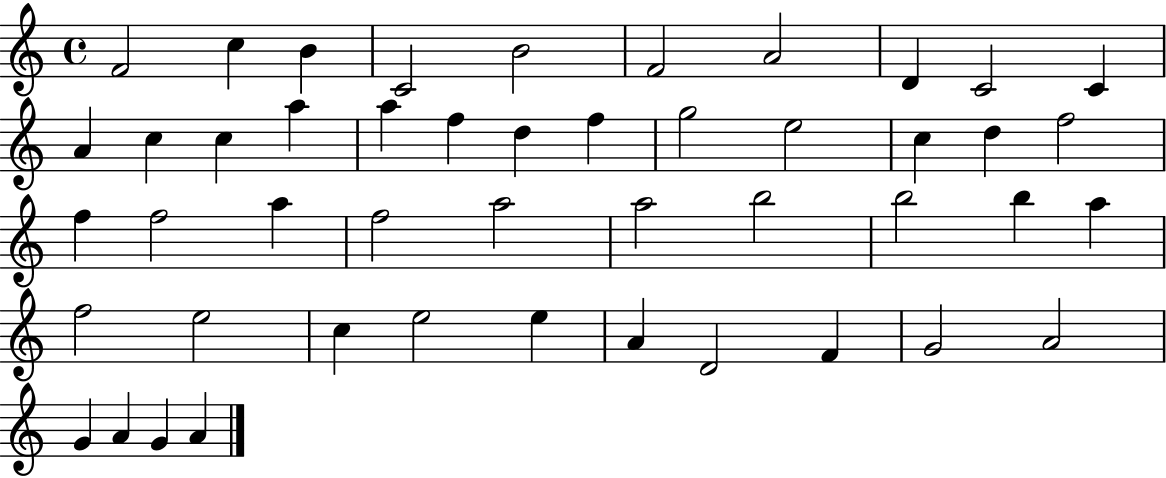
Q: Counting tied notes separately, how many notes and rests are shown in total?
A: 47